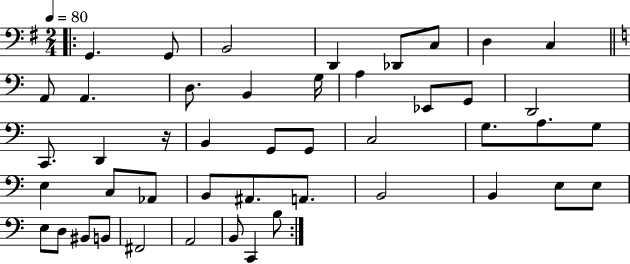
G2/q. G2/e B2/h D2/q Db2/e C3/e D3/q C3/q A2/e A2/q. D3/e. B2/q G3/s A3/q Eb2/e G2/e D2/h C2/e. D2/q R/s B2/q G2/e G2/e C3/h G3/e. A3/e. G3/e E3/q C3/e Ab2/e B2/e A#2/e. A2/e. B2/h B2/q E3/e E3/e E3/e D3/e B#2/e B2/e F#2/h A2/h B2/e C2/q B3/e